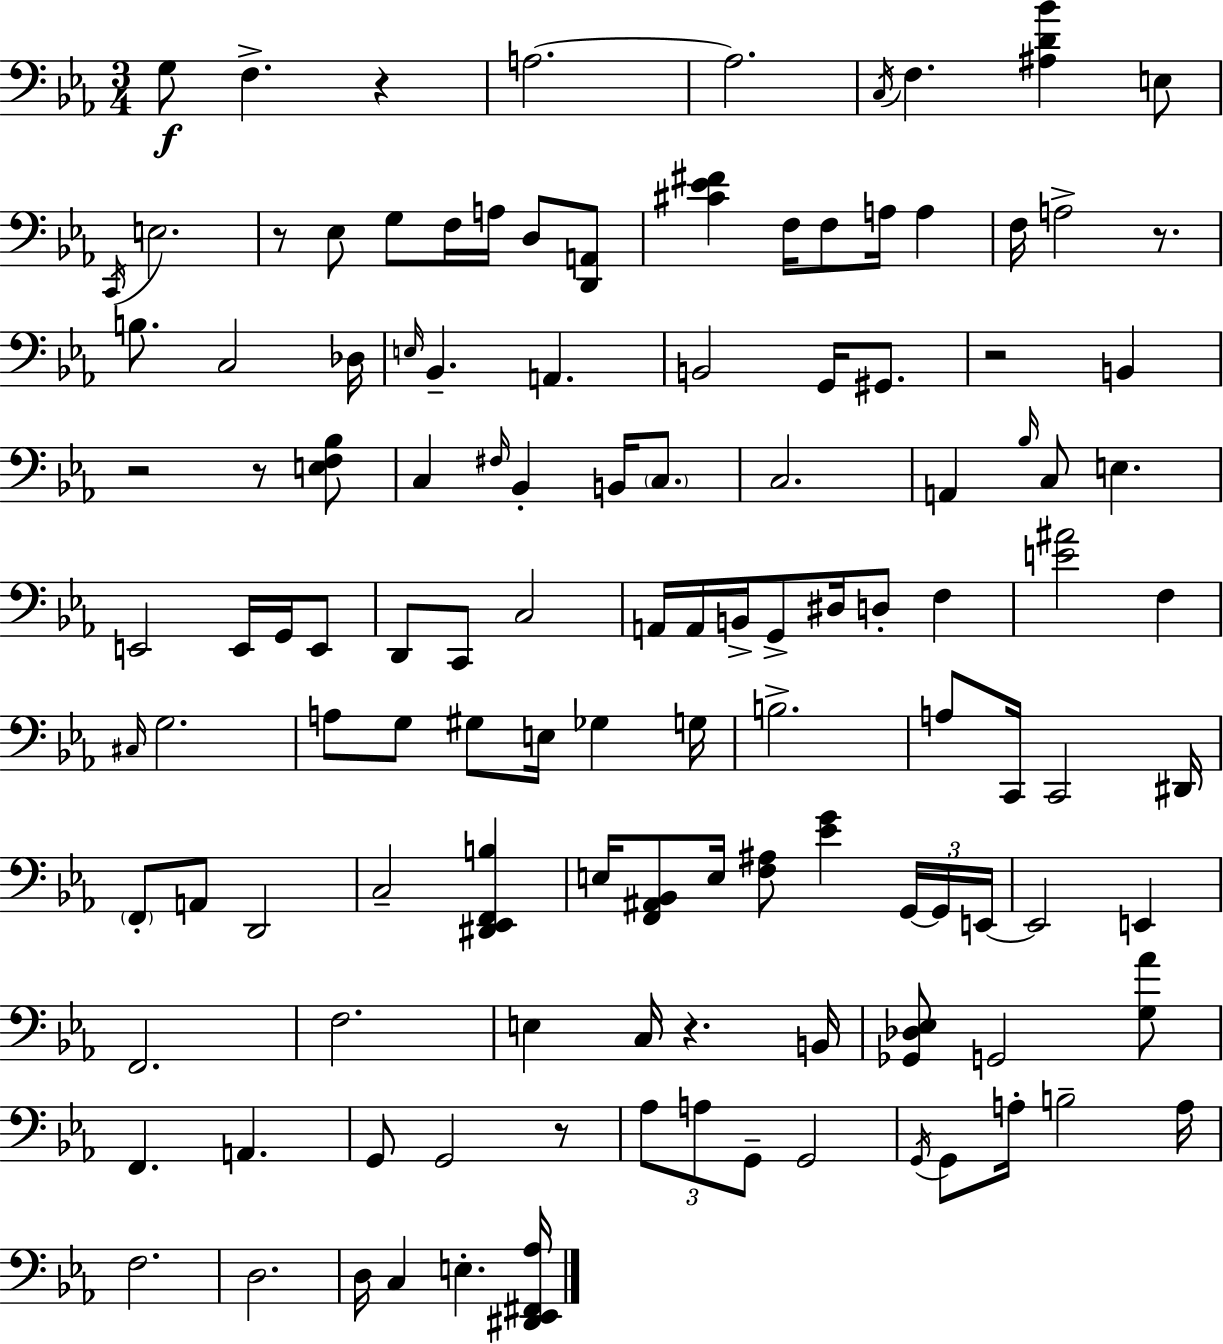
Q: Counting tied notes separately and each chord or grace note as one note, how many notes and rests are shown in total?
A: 123